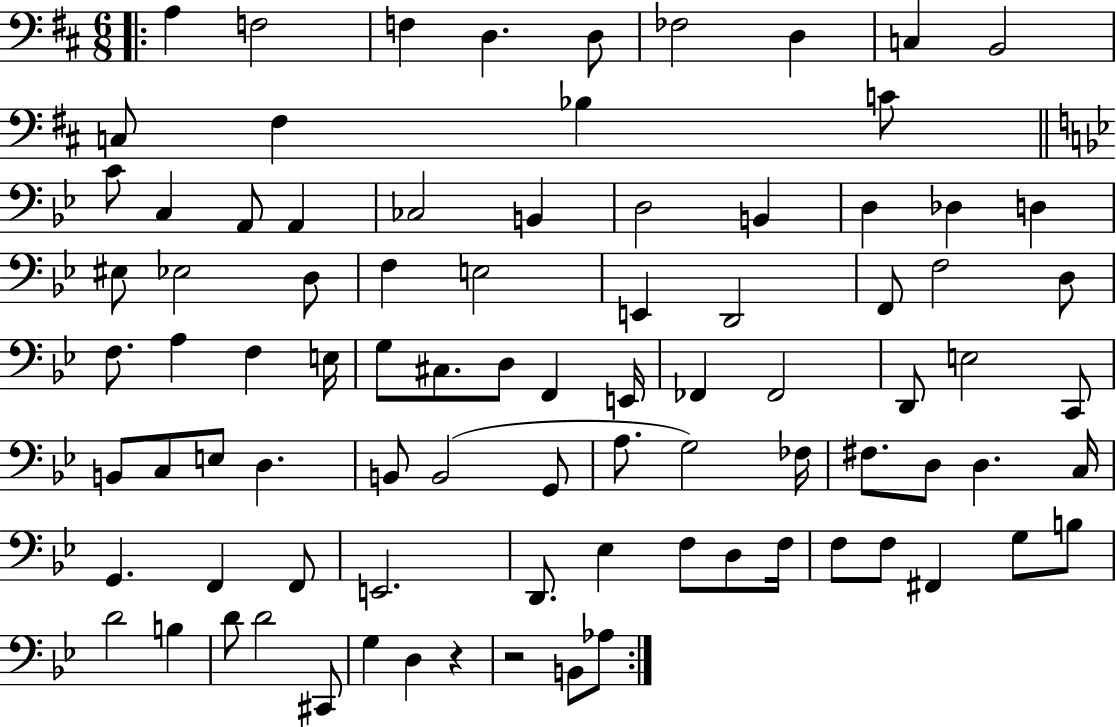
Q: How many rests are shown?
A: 2